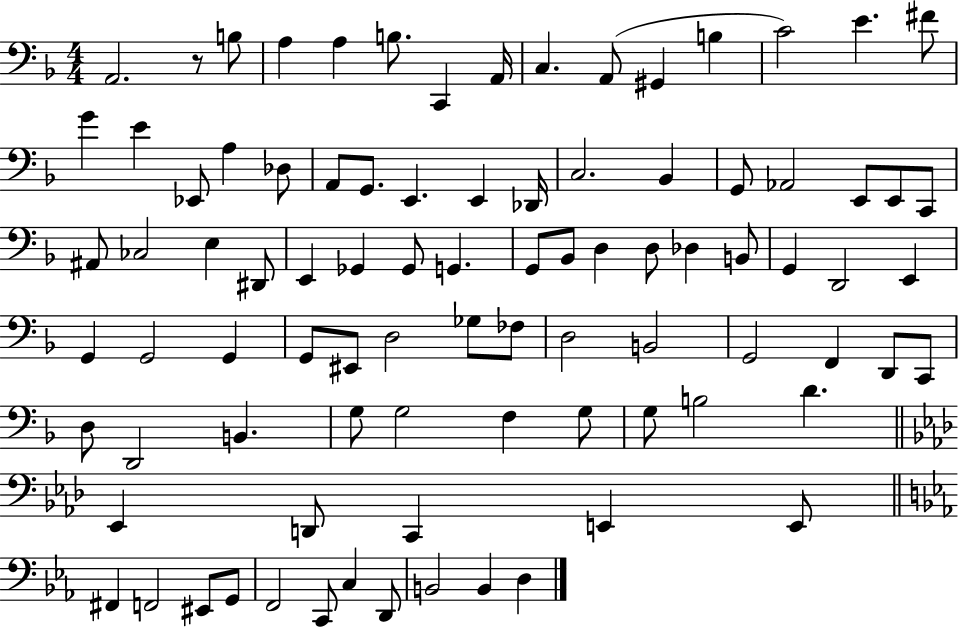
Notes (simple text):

A2/h. R/e B3/e A3/q A3/q B3/e. C2/q A2/s C3/q. A2/e G#2/q B3/q C4/h E4/q. F#4/e G4/q E4/q Eb2/e A3/q Db3/e A2/e G2/e. E2/q. E2/q Db2/s C3/h. Bb2/q G2/e Ab2/h E2/e E2/e C2/e A#2/e Cb3/h E3/q D#2/e E2/q Gb2/q Gb2/e G2/q. G2/e Bb2/e D3/q D3/e Db3/q B2/e G2/q D2/h E2/q G2/q G2/h G2/q G2/e E#2/e D3/h Gb3/e Fb3/e D3/h B2/h G2/h F2/q D2/e C2/e D3/e D2/h B2/q. G3/e G3/h F3/q G3/e G3/e B3/h D4/q. Eb2/q D2/e C2/q E2/q E2/e F#2/q F2/h E#2/e G2/e F2/h C2/e C3/q D2/e B2/h B2/q D3/q